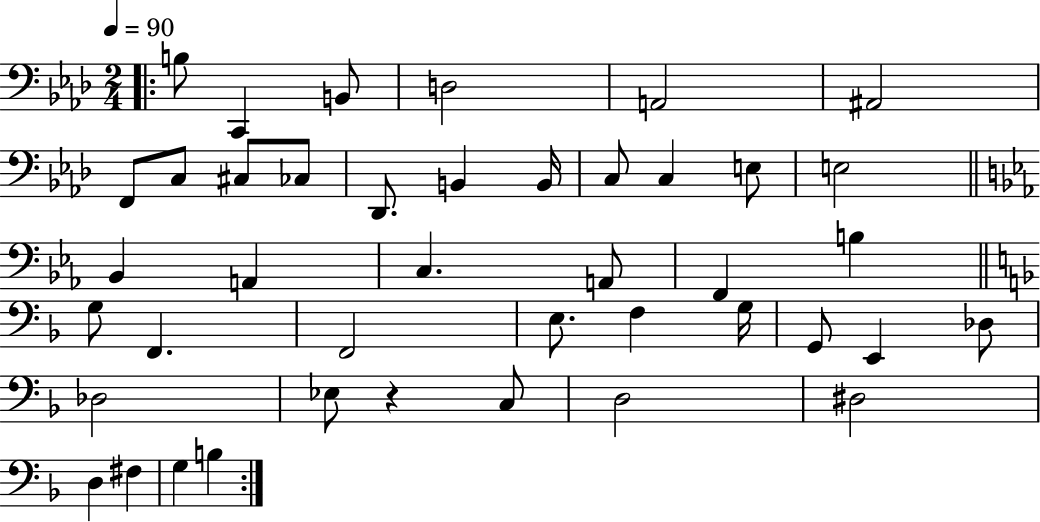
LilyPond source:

{
  \clef bass
  \numericTimeSignature
  \time 2/4
  \key aes \major
  \tempo 4 = 90
  \repeat volta 2 { \bar ".|:" b8 c,4 b,8 | d2 | a,2 | ais,2 | \break f,8 c8 cis8 ces8 | des,8. b,4 b,16 | c8 c4 e8 | e2 | \break \bar "||" \break \key ees \major bes,4 a,4 | c4. a,8 | f,4 b4 | \bar "||" \break \key d \minor g8 f,4. | f,2 | e8. f4 g16 | g,8 e,4 des8 | \break des2 | ees8 r4 c8 | d2 | dis2 | \break d4 fis4 | g4 b4 | }
}